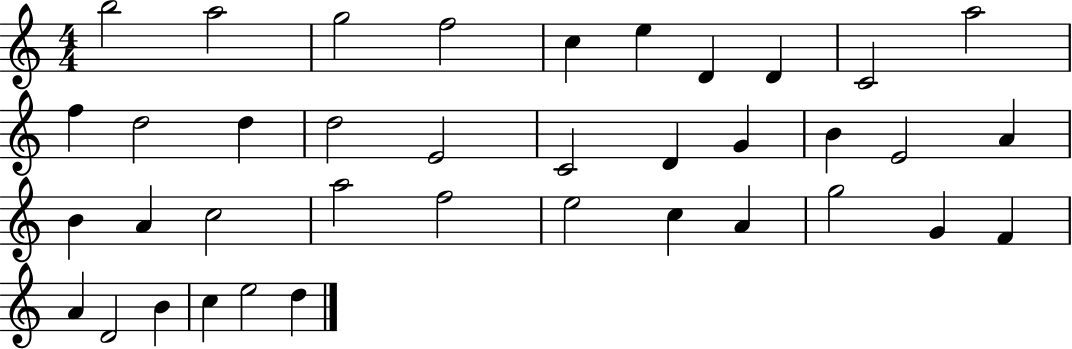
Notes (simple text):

B5/h A5/h G5/h F5/h C5/q E5/q D4/q D4/q C4/h A5/h F5/q D5/h D5/q D5/h E4/h C4/h D4/q G4/q B4/q E4/h A4/q B4/q A4/q C5/h A5/h F5/h E5/h C5/q A4/q G5/h G4/q F4/q A4/q D4/h B4/q C5/q E5/h D5/q